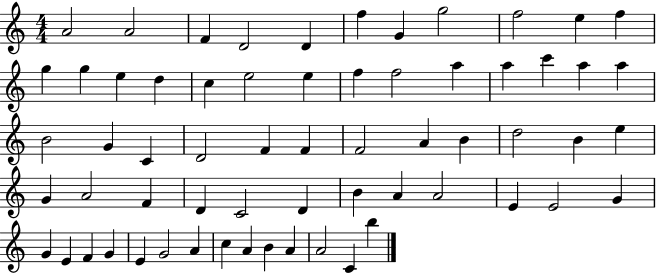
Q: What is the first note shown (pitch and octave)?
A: A4